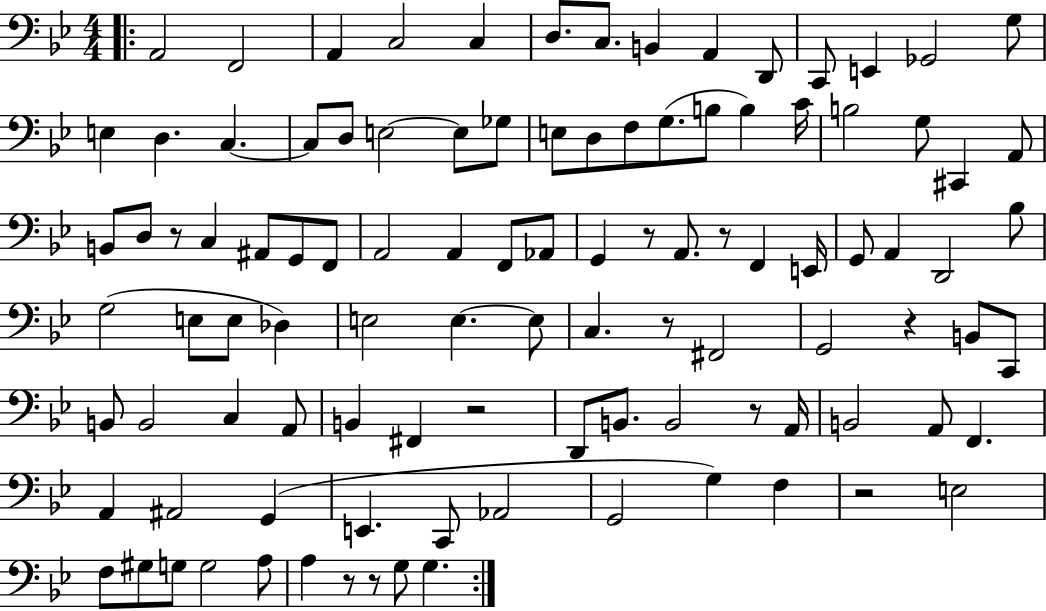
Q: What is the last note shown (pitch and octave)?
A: G3